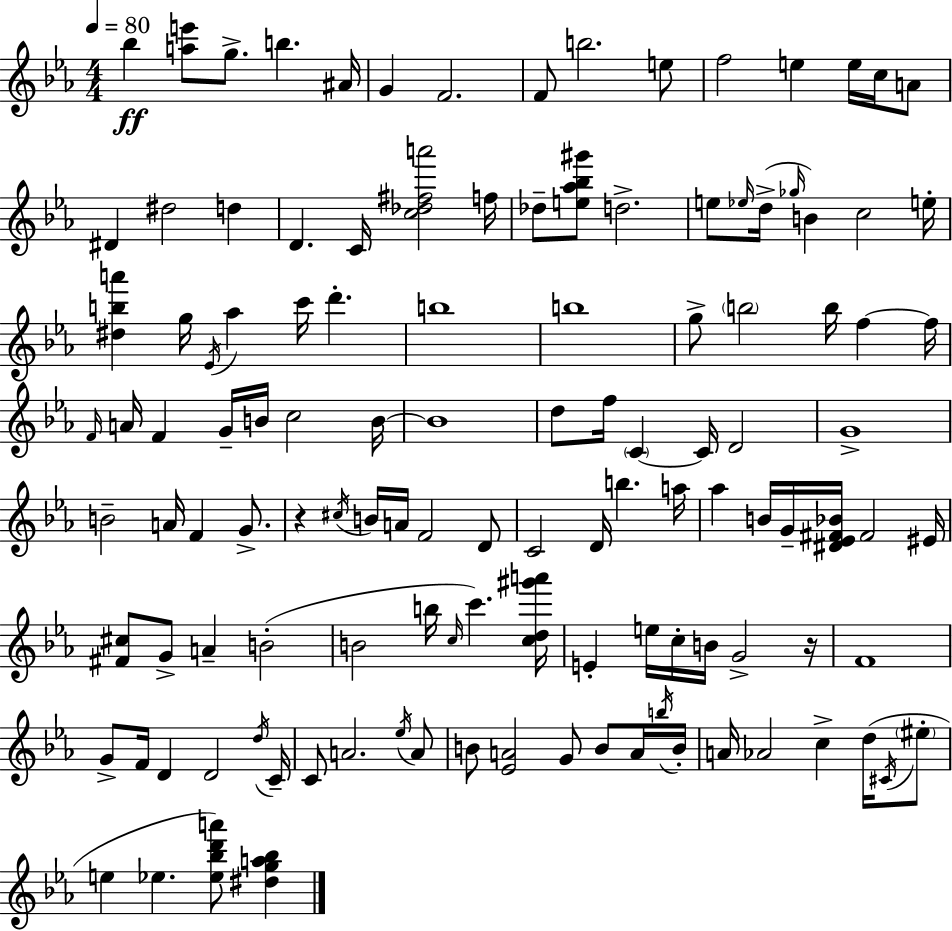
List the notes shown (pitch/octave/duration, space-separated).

Bb5/q [A5,E6]/e G5/e. B5/q. A#4/s G4/q F4/h. F4/e B5/h. E5/e F5/h E5/q E5/s C5/s A4/e D#4/q D#5/h D5/q D4/q. C4/s [C5,Db5,F#5,A6]/h F5/s Db5/e [E5,Ab5,Bb5,G#6]/e D5/h. E5/e {Eb5/s} D5/s {Gb5/s} B4/q C5/h E5/s [D#5,B5,A6]/q G5/s {Eb4/s} Ab5/q C6/s D6/q. B5/w B5/w G5/e B5/h B5/s F5/q F5/s {F4/s} A4/s F4/q G4/s B4/s C5/h B4/s B4/w D5/e F5/s C4/q C4/s D4/h G4/w B4/h A4/s F4/q G4/e. R/q {C#5/s} B4/s A4/s F4/h D4/e C4/h D4/s B5/q. A5/s Ab5/q B4/s G4/s [D#4,Eb4,F#4,Bb4]/s F#4/h E#4/s [F#4,C#5]/e G4/e A4/q B4/h B4/h B5/s {C5/s} C6/q. [C5,D5,G#6,A6]/s E4/q E5/s C5/s B4/s G4/h R/s F4/w G4/e F4/s D4/q D4/h {D5/s} C4/s C4/e A4/h. {Eb5/s} A4/e B4/e [Eb4,A4]/h G4/e B4/e A4/s {B5/s} B4/s A4/s Ab4/h C5/q D5/s {C#4/s} E#5/e E5/q Eb5/q. [Eb5,Bb5,D6,A6]/e [D#5,G5,A5,Bb5]/q